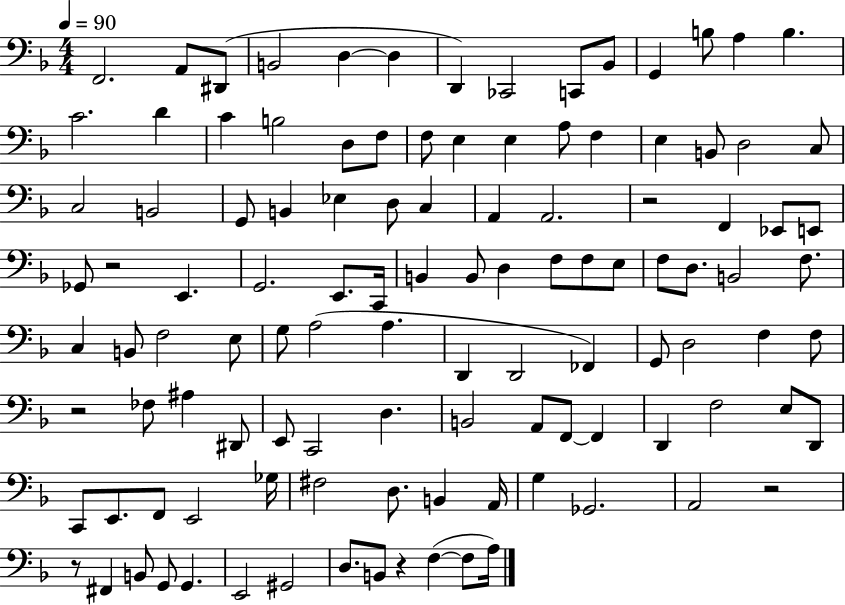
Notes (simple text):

F2/h. A2/e D#2/e B2/h D3/q D3/q D2/q Cb2/h C2/e Bb2/e G2/q B3/e A3/q B3/q. C4/h. D4/q C4/q B3/h D3/e F3/e F3/e E3/q E3/q A3/e F3/q E3/q B2/e D3/h C3/e C3/h B2/h G2/e B2/q Eb3/q D3/e C3/q A2/q A2/h. R/h F2/q Eb2/e E2/e Gb2/e R/h E2/q. G2/h. E2/e. C2/s B2/q B2/e D3/q F3/e F3/e E3/e F3/e D3/e. B2/h F3/e. C3/q B2/e F3/h E3/e G3/e A3/h A3/q. D2/q D2/h Fb2/q G2/e D3/h F3/q F3/e R/h Fb3/e A#3/q D#2/e E2/e C2/h D3/q. B2/h A2/e F2/e F2/q D2/q F3/h E3/e D2/e C2/e E2/e. F2/e E2/h Gb3/s F#3/h D3/e. B2/q A2/s G3/q Gb2/h. A2/h R/h R/e F#2/q B2/e G2/e G2/q. E2/h G#2/h D3/e. B2/e R/q F3/q F3/e A3/s